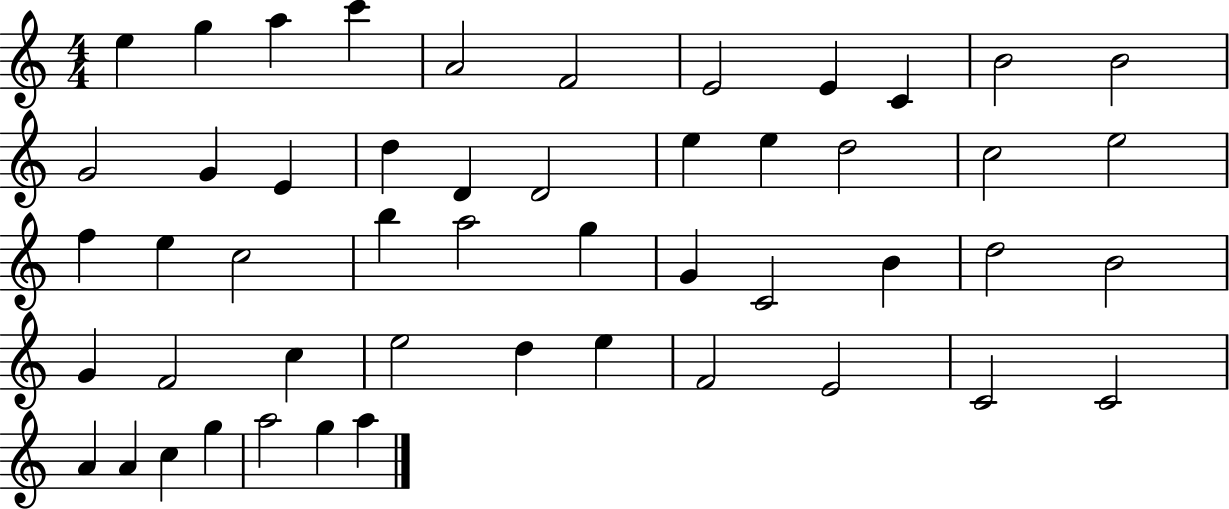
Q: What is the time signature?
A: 4/4